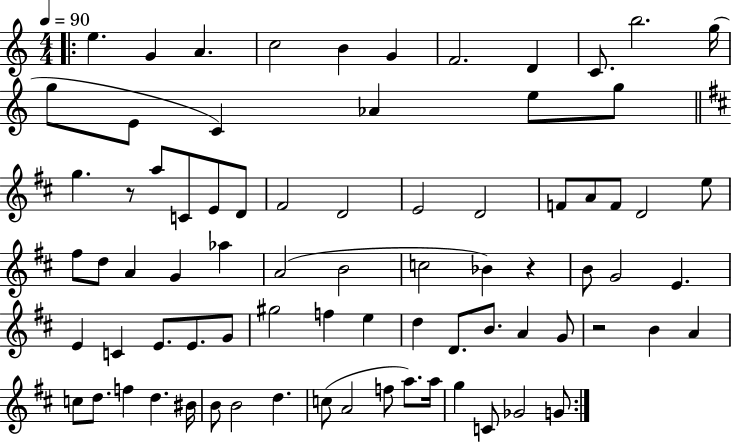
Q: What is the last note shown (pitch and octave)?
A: G4